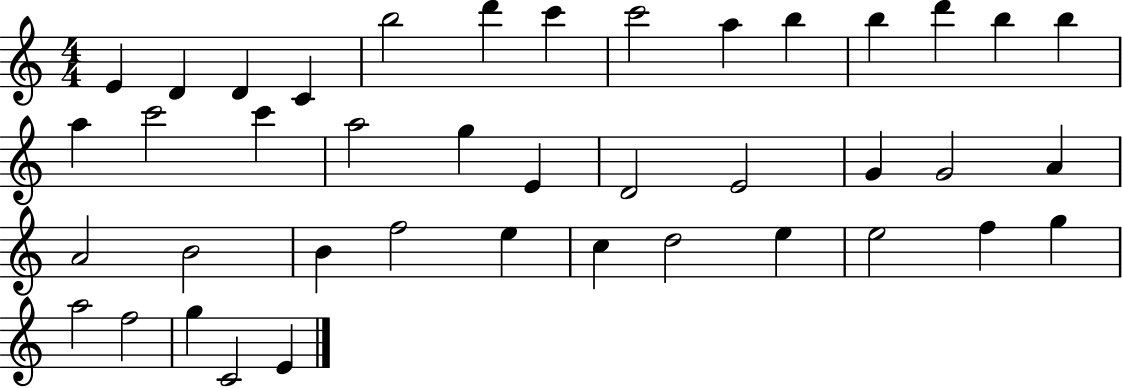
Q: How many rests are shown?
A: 0